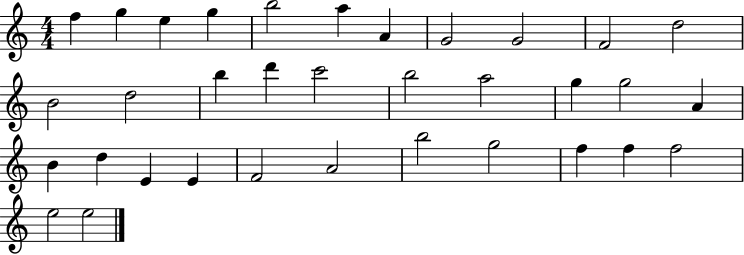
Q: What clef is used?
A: treble